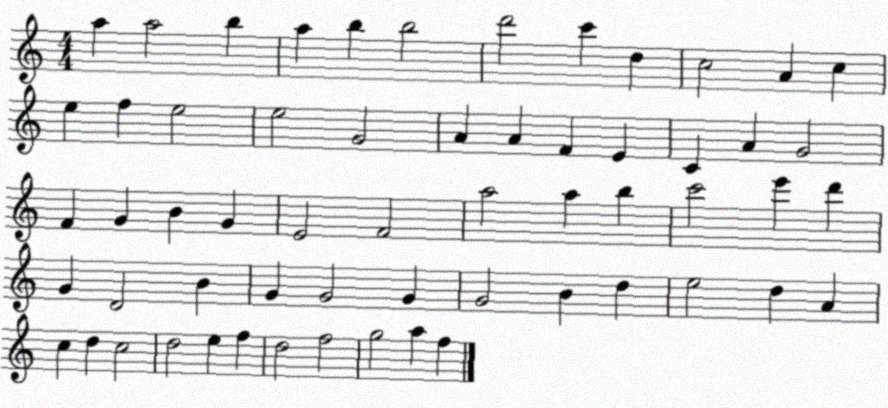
X:1
T:
M:4/4
L:1/8
K:C
a2 a4 b2 | a2 b2 b4 | d'4 c'2 d2 | c4 A2 c2 |
e2 f2 e4 | e4 G4 | A2 A2 F2 E2 | C2 A2 G4 |
F2 G2 B2 G2 | E4 F4 | a4 a2 b2 | c'4 e'2 d'2 |
G2 D4 B2 | G2 G4 G2 | G4 B2 d2 | e4 d2 A2 |
c2 d2 c4 | d4 e2 f2 | d4 f4 | g4 a2 f2 |]